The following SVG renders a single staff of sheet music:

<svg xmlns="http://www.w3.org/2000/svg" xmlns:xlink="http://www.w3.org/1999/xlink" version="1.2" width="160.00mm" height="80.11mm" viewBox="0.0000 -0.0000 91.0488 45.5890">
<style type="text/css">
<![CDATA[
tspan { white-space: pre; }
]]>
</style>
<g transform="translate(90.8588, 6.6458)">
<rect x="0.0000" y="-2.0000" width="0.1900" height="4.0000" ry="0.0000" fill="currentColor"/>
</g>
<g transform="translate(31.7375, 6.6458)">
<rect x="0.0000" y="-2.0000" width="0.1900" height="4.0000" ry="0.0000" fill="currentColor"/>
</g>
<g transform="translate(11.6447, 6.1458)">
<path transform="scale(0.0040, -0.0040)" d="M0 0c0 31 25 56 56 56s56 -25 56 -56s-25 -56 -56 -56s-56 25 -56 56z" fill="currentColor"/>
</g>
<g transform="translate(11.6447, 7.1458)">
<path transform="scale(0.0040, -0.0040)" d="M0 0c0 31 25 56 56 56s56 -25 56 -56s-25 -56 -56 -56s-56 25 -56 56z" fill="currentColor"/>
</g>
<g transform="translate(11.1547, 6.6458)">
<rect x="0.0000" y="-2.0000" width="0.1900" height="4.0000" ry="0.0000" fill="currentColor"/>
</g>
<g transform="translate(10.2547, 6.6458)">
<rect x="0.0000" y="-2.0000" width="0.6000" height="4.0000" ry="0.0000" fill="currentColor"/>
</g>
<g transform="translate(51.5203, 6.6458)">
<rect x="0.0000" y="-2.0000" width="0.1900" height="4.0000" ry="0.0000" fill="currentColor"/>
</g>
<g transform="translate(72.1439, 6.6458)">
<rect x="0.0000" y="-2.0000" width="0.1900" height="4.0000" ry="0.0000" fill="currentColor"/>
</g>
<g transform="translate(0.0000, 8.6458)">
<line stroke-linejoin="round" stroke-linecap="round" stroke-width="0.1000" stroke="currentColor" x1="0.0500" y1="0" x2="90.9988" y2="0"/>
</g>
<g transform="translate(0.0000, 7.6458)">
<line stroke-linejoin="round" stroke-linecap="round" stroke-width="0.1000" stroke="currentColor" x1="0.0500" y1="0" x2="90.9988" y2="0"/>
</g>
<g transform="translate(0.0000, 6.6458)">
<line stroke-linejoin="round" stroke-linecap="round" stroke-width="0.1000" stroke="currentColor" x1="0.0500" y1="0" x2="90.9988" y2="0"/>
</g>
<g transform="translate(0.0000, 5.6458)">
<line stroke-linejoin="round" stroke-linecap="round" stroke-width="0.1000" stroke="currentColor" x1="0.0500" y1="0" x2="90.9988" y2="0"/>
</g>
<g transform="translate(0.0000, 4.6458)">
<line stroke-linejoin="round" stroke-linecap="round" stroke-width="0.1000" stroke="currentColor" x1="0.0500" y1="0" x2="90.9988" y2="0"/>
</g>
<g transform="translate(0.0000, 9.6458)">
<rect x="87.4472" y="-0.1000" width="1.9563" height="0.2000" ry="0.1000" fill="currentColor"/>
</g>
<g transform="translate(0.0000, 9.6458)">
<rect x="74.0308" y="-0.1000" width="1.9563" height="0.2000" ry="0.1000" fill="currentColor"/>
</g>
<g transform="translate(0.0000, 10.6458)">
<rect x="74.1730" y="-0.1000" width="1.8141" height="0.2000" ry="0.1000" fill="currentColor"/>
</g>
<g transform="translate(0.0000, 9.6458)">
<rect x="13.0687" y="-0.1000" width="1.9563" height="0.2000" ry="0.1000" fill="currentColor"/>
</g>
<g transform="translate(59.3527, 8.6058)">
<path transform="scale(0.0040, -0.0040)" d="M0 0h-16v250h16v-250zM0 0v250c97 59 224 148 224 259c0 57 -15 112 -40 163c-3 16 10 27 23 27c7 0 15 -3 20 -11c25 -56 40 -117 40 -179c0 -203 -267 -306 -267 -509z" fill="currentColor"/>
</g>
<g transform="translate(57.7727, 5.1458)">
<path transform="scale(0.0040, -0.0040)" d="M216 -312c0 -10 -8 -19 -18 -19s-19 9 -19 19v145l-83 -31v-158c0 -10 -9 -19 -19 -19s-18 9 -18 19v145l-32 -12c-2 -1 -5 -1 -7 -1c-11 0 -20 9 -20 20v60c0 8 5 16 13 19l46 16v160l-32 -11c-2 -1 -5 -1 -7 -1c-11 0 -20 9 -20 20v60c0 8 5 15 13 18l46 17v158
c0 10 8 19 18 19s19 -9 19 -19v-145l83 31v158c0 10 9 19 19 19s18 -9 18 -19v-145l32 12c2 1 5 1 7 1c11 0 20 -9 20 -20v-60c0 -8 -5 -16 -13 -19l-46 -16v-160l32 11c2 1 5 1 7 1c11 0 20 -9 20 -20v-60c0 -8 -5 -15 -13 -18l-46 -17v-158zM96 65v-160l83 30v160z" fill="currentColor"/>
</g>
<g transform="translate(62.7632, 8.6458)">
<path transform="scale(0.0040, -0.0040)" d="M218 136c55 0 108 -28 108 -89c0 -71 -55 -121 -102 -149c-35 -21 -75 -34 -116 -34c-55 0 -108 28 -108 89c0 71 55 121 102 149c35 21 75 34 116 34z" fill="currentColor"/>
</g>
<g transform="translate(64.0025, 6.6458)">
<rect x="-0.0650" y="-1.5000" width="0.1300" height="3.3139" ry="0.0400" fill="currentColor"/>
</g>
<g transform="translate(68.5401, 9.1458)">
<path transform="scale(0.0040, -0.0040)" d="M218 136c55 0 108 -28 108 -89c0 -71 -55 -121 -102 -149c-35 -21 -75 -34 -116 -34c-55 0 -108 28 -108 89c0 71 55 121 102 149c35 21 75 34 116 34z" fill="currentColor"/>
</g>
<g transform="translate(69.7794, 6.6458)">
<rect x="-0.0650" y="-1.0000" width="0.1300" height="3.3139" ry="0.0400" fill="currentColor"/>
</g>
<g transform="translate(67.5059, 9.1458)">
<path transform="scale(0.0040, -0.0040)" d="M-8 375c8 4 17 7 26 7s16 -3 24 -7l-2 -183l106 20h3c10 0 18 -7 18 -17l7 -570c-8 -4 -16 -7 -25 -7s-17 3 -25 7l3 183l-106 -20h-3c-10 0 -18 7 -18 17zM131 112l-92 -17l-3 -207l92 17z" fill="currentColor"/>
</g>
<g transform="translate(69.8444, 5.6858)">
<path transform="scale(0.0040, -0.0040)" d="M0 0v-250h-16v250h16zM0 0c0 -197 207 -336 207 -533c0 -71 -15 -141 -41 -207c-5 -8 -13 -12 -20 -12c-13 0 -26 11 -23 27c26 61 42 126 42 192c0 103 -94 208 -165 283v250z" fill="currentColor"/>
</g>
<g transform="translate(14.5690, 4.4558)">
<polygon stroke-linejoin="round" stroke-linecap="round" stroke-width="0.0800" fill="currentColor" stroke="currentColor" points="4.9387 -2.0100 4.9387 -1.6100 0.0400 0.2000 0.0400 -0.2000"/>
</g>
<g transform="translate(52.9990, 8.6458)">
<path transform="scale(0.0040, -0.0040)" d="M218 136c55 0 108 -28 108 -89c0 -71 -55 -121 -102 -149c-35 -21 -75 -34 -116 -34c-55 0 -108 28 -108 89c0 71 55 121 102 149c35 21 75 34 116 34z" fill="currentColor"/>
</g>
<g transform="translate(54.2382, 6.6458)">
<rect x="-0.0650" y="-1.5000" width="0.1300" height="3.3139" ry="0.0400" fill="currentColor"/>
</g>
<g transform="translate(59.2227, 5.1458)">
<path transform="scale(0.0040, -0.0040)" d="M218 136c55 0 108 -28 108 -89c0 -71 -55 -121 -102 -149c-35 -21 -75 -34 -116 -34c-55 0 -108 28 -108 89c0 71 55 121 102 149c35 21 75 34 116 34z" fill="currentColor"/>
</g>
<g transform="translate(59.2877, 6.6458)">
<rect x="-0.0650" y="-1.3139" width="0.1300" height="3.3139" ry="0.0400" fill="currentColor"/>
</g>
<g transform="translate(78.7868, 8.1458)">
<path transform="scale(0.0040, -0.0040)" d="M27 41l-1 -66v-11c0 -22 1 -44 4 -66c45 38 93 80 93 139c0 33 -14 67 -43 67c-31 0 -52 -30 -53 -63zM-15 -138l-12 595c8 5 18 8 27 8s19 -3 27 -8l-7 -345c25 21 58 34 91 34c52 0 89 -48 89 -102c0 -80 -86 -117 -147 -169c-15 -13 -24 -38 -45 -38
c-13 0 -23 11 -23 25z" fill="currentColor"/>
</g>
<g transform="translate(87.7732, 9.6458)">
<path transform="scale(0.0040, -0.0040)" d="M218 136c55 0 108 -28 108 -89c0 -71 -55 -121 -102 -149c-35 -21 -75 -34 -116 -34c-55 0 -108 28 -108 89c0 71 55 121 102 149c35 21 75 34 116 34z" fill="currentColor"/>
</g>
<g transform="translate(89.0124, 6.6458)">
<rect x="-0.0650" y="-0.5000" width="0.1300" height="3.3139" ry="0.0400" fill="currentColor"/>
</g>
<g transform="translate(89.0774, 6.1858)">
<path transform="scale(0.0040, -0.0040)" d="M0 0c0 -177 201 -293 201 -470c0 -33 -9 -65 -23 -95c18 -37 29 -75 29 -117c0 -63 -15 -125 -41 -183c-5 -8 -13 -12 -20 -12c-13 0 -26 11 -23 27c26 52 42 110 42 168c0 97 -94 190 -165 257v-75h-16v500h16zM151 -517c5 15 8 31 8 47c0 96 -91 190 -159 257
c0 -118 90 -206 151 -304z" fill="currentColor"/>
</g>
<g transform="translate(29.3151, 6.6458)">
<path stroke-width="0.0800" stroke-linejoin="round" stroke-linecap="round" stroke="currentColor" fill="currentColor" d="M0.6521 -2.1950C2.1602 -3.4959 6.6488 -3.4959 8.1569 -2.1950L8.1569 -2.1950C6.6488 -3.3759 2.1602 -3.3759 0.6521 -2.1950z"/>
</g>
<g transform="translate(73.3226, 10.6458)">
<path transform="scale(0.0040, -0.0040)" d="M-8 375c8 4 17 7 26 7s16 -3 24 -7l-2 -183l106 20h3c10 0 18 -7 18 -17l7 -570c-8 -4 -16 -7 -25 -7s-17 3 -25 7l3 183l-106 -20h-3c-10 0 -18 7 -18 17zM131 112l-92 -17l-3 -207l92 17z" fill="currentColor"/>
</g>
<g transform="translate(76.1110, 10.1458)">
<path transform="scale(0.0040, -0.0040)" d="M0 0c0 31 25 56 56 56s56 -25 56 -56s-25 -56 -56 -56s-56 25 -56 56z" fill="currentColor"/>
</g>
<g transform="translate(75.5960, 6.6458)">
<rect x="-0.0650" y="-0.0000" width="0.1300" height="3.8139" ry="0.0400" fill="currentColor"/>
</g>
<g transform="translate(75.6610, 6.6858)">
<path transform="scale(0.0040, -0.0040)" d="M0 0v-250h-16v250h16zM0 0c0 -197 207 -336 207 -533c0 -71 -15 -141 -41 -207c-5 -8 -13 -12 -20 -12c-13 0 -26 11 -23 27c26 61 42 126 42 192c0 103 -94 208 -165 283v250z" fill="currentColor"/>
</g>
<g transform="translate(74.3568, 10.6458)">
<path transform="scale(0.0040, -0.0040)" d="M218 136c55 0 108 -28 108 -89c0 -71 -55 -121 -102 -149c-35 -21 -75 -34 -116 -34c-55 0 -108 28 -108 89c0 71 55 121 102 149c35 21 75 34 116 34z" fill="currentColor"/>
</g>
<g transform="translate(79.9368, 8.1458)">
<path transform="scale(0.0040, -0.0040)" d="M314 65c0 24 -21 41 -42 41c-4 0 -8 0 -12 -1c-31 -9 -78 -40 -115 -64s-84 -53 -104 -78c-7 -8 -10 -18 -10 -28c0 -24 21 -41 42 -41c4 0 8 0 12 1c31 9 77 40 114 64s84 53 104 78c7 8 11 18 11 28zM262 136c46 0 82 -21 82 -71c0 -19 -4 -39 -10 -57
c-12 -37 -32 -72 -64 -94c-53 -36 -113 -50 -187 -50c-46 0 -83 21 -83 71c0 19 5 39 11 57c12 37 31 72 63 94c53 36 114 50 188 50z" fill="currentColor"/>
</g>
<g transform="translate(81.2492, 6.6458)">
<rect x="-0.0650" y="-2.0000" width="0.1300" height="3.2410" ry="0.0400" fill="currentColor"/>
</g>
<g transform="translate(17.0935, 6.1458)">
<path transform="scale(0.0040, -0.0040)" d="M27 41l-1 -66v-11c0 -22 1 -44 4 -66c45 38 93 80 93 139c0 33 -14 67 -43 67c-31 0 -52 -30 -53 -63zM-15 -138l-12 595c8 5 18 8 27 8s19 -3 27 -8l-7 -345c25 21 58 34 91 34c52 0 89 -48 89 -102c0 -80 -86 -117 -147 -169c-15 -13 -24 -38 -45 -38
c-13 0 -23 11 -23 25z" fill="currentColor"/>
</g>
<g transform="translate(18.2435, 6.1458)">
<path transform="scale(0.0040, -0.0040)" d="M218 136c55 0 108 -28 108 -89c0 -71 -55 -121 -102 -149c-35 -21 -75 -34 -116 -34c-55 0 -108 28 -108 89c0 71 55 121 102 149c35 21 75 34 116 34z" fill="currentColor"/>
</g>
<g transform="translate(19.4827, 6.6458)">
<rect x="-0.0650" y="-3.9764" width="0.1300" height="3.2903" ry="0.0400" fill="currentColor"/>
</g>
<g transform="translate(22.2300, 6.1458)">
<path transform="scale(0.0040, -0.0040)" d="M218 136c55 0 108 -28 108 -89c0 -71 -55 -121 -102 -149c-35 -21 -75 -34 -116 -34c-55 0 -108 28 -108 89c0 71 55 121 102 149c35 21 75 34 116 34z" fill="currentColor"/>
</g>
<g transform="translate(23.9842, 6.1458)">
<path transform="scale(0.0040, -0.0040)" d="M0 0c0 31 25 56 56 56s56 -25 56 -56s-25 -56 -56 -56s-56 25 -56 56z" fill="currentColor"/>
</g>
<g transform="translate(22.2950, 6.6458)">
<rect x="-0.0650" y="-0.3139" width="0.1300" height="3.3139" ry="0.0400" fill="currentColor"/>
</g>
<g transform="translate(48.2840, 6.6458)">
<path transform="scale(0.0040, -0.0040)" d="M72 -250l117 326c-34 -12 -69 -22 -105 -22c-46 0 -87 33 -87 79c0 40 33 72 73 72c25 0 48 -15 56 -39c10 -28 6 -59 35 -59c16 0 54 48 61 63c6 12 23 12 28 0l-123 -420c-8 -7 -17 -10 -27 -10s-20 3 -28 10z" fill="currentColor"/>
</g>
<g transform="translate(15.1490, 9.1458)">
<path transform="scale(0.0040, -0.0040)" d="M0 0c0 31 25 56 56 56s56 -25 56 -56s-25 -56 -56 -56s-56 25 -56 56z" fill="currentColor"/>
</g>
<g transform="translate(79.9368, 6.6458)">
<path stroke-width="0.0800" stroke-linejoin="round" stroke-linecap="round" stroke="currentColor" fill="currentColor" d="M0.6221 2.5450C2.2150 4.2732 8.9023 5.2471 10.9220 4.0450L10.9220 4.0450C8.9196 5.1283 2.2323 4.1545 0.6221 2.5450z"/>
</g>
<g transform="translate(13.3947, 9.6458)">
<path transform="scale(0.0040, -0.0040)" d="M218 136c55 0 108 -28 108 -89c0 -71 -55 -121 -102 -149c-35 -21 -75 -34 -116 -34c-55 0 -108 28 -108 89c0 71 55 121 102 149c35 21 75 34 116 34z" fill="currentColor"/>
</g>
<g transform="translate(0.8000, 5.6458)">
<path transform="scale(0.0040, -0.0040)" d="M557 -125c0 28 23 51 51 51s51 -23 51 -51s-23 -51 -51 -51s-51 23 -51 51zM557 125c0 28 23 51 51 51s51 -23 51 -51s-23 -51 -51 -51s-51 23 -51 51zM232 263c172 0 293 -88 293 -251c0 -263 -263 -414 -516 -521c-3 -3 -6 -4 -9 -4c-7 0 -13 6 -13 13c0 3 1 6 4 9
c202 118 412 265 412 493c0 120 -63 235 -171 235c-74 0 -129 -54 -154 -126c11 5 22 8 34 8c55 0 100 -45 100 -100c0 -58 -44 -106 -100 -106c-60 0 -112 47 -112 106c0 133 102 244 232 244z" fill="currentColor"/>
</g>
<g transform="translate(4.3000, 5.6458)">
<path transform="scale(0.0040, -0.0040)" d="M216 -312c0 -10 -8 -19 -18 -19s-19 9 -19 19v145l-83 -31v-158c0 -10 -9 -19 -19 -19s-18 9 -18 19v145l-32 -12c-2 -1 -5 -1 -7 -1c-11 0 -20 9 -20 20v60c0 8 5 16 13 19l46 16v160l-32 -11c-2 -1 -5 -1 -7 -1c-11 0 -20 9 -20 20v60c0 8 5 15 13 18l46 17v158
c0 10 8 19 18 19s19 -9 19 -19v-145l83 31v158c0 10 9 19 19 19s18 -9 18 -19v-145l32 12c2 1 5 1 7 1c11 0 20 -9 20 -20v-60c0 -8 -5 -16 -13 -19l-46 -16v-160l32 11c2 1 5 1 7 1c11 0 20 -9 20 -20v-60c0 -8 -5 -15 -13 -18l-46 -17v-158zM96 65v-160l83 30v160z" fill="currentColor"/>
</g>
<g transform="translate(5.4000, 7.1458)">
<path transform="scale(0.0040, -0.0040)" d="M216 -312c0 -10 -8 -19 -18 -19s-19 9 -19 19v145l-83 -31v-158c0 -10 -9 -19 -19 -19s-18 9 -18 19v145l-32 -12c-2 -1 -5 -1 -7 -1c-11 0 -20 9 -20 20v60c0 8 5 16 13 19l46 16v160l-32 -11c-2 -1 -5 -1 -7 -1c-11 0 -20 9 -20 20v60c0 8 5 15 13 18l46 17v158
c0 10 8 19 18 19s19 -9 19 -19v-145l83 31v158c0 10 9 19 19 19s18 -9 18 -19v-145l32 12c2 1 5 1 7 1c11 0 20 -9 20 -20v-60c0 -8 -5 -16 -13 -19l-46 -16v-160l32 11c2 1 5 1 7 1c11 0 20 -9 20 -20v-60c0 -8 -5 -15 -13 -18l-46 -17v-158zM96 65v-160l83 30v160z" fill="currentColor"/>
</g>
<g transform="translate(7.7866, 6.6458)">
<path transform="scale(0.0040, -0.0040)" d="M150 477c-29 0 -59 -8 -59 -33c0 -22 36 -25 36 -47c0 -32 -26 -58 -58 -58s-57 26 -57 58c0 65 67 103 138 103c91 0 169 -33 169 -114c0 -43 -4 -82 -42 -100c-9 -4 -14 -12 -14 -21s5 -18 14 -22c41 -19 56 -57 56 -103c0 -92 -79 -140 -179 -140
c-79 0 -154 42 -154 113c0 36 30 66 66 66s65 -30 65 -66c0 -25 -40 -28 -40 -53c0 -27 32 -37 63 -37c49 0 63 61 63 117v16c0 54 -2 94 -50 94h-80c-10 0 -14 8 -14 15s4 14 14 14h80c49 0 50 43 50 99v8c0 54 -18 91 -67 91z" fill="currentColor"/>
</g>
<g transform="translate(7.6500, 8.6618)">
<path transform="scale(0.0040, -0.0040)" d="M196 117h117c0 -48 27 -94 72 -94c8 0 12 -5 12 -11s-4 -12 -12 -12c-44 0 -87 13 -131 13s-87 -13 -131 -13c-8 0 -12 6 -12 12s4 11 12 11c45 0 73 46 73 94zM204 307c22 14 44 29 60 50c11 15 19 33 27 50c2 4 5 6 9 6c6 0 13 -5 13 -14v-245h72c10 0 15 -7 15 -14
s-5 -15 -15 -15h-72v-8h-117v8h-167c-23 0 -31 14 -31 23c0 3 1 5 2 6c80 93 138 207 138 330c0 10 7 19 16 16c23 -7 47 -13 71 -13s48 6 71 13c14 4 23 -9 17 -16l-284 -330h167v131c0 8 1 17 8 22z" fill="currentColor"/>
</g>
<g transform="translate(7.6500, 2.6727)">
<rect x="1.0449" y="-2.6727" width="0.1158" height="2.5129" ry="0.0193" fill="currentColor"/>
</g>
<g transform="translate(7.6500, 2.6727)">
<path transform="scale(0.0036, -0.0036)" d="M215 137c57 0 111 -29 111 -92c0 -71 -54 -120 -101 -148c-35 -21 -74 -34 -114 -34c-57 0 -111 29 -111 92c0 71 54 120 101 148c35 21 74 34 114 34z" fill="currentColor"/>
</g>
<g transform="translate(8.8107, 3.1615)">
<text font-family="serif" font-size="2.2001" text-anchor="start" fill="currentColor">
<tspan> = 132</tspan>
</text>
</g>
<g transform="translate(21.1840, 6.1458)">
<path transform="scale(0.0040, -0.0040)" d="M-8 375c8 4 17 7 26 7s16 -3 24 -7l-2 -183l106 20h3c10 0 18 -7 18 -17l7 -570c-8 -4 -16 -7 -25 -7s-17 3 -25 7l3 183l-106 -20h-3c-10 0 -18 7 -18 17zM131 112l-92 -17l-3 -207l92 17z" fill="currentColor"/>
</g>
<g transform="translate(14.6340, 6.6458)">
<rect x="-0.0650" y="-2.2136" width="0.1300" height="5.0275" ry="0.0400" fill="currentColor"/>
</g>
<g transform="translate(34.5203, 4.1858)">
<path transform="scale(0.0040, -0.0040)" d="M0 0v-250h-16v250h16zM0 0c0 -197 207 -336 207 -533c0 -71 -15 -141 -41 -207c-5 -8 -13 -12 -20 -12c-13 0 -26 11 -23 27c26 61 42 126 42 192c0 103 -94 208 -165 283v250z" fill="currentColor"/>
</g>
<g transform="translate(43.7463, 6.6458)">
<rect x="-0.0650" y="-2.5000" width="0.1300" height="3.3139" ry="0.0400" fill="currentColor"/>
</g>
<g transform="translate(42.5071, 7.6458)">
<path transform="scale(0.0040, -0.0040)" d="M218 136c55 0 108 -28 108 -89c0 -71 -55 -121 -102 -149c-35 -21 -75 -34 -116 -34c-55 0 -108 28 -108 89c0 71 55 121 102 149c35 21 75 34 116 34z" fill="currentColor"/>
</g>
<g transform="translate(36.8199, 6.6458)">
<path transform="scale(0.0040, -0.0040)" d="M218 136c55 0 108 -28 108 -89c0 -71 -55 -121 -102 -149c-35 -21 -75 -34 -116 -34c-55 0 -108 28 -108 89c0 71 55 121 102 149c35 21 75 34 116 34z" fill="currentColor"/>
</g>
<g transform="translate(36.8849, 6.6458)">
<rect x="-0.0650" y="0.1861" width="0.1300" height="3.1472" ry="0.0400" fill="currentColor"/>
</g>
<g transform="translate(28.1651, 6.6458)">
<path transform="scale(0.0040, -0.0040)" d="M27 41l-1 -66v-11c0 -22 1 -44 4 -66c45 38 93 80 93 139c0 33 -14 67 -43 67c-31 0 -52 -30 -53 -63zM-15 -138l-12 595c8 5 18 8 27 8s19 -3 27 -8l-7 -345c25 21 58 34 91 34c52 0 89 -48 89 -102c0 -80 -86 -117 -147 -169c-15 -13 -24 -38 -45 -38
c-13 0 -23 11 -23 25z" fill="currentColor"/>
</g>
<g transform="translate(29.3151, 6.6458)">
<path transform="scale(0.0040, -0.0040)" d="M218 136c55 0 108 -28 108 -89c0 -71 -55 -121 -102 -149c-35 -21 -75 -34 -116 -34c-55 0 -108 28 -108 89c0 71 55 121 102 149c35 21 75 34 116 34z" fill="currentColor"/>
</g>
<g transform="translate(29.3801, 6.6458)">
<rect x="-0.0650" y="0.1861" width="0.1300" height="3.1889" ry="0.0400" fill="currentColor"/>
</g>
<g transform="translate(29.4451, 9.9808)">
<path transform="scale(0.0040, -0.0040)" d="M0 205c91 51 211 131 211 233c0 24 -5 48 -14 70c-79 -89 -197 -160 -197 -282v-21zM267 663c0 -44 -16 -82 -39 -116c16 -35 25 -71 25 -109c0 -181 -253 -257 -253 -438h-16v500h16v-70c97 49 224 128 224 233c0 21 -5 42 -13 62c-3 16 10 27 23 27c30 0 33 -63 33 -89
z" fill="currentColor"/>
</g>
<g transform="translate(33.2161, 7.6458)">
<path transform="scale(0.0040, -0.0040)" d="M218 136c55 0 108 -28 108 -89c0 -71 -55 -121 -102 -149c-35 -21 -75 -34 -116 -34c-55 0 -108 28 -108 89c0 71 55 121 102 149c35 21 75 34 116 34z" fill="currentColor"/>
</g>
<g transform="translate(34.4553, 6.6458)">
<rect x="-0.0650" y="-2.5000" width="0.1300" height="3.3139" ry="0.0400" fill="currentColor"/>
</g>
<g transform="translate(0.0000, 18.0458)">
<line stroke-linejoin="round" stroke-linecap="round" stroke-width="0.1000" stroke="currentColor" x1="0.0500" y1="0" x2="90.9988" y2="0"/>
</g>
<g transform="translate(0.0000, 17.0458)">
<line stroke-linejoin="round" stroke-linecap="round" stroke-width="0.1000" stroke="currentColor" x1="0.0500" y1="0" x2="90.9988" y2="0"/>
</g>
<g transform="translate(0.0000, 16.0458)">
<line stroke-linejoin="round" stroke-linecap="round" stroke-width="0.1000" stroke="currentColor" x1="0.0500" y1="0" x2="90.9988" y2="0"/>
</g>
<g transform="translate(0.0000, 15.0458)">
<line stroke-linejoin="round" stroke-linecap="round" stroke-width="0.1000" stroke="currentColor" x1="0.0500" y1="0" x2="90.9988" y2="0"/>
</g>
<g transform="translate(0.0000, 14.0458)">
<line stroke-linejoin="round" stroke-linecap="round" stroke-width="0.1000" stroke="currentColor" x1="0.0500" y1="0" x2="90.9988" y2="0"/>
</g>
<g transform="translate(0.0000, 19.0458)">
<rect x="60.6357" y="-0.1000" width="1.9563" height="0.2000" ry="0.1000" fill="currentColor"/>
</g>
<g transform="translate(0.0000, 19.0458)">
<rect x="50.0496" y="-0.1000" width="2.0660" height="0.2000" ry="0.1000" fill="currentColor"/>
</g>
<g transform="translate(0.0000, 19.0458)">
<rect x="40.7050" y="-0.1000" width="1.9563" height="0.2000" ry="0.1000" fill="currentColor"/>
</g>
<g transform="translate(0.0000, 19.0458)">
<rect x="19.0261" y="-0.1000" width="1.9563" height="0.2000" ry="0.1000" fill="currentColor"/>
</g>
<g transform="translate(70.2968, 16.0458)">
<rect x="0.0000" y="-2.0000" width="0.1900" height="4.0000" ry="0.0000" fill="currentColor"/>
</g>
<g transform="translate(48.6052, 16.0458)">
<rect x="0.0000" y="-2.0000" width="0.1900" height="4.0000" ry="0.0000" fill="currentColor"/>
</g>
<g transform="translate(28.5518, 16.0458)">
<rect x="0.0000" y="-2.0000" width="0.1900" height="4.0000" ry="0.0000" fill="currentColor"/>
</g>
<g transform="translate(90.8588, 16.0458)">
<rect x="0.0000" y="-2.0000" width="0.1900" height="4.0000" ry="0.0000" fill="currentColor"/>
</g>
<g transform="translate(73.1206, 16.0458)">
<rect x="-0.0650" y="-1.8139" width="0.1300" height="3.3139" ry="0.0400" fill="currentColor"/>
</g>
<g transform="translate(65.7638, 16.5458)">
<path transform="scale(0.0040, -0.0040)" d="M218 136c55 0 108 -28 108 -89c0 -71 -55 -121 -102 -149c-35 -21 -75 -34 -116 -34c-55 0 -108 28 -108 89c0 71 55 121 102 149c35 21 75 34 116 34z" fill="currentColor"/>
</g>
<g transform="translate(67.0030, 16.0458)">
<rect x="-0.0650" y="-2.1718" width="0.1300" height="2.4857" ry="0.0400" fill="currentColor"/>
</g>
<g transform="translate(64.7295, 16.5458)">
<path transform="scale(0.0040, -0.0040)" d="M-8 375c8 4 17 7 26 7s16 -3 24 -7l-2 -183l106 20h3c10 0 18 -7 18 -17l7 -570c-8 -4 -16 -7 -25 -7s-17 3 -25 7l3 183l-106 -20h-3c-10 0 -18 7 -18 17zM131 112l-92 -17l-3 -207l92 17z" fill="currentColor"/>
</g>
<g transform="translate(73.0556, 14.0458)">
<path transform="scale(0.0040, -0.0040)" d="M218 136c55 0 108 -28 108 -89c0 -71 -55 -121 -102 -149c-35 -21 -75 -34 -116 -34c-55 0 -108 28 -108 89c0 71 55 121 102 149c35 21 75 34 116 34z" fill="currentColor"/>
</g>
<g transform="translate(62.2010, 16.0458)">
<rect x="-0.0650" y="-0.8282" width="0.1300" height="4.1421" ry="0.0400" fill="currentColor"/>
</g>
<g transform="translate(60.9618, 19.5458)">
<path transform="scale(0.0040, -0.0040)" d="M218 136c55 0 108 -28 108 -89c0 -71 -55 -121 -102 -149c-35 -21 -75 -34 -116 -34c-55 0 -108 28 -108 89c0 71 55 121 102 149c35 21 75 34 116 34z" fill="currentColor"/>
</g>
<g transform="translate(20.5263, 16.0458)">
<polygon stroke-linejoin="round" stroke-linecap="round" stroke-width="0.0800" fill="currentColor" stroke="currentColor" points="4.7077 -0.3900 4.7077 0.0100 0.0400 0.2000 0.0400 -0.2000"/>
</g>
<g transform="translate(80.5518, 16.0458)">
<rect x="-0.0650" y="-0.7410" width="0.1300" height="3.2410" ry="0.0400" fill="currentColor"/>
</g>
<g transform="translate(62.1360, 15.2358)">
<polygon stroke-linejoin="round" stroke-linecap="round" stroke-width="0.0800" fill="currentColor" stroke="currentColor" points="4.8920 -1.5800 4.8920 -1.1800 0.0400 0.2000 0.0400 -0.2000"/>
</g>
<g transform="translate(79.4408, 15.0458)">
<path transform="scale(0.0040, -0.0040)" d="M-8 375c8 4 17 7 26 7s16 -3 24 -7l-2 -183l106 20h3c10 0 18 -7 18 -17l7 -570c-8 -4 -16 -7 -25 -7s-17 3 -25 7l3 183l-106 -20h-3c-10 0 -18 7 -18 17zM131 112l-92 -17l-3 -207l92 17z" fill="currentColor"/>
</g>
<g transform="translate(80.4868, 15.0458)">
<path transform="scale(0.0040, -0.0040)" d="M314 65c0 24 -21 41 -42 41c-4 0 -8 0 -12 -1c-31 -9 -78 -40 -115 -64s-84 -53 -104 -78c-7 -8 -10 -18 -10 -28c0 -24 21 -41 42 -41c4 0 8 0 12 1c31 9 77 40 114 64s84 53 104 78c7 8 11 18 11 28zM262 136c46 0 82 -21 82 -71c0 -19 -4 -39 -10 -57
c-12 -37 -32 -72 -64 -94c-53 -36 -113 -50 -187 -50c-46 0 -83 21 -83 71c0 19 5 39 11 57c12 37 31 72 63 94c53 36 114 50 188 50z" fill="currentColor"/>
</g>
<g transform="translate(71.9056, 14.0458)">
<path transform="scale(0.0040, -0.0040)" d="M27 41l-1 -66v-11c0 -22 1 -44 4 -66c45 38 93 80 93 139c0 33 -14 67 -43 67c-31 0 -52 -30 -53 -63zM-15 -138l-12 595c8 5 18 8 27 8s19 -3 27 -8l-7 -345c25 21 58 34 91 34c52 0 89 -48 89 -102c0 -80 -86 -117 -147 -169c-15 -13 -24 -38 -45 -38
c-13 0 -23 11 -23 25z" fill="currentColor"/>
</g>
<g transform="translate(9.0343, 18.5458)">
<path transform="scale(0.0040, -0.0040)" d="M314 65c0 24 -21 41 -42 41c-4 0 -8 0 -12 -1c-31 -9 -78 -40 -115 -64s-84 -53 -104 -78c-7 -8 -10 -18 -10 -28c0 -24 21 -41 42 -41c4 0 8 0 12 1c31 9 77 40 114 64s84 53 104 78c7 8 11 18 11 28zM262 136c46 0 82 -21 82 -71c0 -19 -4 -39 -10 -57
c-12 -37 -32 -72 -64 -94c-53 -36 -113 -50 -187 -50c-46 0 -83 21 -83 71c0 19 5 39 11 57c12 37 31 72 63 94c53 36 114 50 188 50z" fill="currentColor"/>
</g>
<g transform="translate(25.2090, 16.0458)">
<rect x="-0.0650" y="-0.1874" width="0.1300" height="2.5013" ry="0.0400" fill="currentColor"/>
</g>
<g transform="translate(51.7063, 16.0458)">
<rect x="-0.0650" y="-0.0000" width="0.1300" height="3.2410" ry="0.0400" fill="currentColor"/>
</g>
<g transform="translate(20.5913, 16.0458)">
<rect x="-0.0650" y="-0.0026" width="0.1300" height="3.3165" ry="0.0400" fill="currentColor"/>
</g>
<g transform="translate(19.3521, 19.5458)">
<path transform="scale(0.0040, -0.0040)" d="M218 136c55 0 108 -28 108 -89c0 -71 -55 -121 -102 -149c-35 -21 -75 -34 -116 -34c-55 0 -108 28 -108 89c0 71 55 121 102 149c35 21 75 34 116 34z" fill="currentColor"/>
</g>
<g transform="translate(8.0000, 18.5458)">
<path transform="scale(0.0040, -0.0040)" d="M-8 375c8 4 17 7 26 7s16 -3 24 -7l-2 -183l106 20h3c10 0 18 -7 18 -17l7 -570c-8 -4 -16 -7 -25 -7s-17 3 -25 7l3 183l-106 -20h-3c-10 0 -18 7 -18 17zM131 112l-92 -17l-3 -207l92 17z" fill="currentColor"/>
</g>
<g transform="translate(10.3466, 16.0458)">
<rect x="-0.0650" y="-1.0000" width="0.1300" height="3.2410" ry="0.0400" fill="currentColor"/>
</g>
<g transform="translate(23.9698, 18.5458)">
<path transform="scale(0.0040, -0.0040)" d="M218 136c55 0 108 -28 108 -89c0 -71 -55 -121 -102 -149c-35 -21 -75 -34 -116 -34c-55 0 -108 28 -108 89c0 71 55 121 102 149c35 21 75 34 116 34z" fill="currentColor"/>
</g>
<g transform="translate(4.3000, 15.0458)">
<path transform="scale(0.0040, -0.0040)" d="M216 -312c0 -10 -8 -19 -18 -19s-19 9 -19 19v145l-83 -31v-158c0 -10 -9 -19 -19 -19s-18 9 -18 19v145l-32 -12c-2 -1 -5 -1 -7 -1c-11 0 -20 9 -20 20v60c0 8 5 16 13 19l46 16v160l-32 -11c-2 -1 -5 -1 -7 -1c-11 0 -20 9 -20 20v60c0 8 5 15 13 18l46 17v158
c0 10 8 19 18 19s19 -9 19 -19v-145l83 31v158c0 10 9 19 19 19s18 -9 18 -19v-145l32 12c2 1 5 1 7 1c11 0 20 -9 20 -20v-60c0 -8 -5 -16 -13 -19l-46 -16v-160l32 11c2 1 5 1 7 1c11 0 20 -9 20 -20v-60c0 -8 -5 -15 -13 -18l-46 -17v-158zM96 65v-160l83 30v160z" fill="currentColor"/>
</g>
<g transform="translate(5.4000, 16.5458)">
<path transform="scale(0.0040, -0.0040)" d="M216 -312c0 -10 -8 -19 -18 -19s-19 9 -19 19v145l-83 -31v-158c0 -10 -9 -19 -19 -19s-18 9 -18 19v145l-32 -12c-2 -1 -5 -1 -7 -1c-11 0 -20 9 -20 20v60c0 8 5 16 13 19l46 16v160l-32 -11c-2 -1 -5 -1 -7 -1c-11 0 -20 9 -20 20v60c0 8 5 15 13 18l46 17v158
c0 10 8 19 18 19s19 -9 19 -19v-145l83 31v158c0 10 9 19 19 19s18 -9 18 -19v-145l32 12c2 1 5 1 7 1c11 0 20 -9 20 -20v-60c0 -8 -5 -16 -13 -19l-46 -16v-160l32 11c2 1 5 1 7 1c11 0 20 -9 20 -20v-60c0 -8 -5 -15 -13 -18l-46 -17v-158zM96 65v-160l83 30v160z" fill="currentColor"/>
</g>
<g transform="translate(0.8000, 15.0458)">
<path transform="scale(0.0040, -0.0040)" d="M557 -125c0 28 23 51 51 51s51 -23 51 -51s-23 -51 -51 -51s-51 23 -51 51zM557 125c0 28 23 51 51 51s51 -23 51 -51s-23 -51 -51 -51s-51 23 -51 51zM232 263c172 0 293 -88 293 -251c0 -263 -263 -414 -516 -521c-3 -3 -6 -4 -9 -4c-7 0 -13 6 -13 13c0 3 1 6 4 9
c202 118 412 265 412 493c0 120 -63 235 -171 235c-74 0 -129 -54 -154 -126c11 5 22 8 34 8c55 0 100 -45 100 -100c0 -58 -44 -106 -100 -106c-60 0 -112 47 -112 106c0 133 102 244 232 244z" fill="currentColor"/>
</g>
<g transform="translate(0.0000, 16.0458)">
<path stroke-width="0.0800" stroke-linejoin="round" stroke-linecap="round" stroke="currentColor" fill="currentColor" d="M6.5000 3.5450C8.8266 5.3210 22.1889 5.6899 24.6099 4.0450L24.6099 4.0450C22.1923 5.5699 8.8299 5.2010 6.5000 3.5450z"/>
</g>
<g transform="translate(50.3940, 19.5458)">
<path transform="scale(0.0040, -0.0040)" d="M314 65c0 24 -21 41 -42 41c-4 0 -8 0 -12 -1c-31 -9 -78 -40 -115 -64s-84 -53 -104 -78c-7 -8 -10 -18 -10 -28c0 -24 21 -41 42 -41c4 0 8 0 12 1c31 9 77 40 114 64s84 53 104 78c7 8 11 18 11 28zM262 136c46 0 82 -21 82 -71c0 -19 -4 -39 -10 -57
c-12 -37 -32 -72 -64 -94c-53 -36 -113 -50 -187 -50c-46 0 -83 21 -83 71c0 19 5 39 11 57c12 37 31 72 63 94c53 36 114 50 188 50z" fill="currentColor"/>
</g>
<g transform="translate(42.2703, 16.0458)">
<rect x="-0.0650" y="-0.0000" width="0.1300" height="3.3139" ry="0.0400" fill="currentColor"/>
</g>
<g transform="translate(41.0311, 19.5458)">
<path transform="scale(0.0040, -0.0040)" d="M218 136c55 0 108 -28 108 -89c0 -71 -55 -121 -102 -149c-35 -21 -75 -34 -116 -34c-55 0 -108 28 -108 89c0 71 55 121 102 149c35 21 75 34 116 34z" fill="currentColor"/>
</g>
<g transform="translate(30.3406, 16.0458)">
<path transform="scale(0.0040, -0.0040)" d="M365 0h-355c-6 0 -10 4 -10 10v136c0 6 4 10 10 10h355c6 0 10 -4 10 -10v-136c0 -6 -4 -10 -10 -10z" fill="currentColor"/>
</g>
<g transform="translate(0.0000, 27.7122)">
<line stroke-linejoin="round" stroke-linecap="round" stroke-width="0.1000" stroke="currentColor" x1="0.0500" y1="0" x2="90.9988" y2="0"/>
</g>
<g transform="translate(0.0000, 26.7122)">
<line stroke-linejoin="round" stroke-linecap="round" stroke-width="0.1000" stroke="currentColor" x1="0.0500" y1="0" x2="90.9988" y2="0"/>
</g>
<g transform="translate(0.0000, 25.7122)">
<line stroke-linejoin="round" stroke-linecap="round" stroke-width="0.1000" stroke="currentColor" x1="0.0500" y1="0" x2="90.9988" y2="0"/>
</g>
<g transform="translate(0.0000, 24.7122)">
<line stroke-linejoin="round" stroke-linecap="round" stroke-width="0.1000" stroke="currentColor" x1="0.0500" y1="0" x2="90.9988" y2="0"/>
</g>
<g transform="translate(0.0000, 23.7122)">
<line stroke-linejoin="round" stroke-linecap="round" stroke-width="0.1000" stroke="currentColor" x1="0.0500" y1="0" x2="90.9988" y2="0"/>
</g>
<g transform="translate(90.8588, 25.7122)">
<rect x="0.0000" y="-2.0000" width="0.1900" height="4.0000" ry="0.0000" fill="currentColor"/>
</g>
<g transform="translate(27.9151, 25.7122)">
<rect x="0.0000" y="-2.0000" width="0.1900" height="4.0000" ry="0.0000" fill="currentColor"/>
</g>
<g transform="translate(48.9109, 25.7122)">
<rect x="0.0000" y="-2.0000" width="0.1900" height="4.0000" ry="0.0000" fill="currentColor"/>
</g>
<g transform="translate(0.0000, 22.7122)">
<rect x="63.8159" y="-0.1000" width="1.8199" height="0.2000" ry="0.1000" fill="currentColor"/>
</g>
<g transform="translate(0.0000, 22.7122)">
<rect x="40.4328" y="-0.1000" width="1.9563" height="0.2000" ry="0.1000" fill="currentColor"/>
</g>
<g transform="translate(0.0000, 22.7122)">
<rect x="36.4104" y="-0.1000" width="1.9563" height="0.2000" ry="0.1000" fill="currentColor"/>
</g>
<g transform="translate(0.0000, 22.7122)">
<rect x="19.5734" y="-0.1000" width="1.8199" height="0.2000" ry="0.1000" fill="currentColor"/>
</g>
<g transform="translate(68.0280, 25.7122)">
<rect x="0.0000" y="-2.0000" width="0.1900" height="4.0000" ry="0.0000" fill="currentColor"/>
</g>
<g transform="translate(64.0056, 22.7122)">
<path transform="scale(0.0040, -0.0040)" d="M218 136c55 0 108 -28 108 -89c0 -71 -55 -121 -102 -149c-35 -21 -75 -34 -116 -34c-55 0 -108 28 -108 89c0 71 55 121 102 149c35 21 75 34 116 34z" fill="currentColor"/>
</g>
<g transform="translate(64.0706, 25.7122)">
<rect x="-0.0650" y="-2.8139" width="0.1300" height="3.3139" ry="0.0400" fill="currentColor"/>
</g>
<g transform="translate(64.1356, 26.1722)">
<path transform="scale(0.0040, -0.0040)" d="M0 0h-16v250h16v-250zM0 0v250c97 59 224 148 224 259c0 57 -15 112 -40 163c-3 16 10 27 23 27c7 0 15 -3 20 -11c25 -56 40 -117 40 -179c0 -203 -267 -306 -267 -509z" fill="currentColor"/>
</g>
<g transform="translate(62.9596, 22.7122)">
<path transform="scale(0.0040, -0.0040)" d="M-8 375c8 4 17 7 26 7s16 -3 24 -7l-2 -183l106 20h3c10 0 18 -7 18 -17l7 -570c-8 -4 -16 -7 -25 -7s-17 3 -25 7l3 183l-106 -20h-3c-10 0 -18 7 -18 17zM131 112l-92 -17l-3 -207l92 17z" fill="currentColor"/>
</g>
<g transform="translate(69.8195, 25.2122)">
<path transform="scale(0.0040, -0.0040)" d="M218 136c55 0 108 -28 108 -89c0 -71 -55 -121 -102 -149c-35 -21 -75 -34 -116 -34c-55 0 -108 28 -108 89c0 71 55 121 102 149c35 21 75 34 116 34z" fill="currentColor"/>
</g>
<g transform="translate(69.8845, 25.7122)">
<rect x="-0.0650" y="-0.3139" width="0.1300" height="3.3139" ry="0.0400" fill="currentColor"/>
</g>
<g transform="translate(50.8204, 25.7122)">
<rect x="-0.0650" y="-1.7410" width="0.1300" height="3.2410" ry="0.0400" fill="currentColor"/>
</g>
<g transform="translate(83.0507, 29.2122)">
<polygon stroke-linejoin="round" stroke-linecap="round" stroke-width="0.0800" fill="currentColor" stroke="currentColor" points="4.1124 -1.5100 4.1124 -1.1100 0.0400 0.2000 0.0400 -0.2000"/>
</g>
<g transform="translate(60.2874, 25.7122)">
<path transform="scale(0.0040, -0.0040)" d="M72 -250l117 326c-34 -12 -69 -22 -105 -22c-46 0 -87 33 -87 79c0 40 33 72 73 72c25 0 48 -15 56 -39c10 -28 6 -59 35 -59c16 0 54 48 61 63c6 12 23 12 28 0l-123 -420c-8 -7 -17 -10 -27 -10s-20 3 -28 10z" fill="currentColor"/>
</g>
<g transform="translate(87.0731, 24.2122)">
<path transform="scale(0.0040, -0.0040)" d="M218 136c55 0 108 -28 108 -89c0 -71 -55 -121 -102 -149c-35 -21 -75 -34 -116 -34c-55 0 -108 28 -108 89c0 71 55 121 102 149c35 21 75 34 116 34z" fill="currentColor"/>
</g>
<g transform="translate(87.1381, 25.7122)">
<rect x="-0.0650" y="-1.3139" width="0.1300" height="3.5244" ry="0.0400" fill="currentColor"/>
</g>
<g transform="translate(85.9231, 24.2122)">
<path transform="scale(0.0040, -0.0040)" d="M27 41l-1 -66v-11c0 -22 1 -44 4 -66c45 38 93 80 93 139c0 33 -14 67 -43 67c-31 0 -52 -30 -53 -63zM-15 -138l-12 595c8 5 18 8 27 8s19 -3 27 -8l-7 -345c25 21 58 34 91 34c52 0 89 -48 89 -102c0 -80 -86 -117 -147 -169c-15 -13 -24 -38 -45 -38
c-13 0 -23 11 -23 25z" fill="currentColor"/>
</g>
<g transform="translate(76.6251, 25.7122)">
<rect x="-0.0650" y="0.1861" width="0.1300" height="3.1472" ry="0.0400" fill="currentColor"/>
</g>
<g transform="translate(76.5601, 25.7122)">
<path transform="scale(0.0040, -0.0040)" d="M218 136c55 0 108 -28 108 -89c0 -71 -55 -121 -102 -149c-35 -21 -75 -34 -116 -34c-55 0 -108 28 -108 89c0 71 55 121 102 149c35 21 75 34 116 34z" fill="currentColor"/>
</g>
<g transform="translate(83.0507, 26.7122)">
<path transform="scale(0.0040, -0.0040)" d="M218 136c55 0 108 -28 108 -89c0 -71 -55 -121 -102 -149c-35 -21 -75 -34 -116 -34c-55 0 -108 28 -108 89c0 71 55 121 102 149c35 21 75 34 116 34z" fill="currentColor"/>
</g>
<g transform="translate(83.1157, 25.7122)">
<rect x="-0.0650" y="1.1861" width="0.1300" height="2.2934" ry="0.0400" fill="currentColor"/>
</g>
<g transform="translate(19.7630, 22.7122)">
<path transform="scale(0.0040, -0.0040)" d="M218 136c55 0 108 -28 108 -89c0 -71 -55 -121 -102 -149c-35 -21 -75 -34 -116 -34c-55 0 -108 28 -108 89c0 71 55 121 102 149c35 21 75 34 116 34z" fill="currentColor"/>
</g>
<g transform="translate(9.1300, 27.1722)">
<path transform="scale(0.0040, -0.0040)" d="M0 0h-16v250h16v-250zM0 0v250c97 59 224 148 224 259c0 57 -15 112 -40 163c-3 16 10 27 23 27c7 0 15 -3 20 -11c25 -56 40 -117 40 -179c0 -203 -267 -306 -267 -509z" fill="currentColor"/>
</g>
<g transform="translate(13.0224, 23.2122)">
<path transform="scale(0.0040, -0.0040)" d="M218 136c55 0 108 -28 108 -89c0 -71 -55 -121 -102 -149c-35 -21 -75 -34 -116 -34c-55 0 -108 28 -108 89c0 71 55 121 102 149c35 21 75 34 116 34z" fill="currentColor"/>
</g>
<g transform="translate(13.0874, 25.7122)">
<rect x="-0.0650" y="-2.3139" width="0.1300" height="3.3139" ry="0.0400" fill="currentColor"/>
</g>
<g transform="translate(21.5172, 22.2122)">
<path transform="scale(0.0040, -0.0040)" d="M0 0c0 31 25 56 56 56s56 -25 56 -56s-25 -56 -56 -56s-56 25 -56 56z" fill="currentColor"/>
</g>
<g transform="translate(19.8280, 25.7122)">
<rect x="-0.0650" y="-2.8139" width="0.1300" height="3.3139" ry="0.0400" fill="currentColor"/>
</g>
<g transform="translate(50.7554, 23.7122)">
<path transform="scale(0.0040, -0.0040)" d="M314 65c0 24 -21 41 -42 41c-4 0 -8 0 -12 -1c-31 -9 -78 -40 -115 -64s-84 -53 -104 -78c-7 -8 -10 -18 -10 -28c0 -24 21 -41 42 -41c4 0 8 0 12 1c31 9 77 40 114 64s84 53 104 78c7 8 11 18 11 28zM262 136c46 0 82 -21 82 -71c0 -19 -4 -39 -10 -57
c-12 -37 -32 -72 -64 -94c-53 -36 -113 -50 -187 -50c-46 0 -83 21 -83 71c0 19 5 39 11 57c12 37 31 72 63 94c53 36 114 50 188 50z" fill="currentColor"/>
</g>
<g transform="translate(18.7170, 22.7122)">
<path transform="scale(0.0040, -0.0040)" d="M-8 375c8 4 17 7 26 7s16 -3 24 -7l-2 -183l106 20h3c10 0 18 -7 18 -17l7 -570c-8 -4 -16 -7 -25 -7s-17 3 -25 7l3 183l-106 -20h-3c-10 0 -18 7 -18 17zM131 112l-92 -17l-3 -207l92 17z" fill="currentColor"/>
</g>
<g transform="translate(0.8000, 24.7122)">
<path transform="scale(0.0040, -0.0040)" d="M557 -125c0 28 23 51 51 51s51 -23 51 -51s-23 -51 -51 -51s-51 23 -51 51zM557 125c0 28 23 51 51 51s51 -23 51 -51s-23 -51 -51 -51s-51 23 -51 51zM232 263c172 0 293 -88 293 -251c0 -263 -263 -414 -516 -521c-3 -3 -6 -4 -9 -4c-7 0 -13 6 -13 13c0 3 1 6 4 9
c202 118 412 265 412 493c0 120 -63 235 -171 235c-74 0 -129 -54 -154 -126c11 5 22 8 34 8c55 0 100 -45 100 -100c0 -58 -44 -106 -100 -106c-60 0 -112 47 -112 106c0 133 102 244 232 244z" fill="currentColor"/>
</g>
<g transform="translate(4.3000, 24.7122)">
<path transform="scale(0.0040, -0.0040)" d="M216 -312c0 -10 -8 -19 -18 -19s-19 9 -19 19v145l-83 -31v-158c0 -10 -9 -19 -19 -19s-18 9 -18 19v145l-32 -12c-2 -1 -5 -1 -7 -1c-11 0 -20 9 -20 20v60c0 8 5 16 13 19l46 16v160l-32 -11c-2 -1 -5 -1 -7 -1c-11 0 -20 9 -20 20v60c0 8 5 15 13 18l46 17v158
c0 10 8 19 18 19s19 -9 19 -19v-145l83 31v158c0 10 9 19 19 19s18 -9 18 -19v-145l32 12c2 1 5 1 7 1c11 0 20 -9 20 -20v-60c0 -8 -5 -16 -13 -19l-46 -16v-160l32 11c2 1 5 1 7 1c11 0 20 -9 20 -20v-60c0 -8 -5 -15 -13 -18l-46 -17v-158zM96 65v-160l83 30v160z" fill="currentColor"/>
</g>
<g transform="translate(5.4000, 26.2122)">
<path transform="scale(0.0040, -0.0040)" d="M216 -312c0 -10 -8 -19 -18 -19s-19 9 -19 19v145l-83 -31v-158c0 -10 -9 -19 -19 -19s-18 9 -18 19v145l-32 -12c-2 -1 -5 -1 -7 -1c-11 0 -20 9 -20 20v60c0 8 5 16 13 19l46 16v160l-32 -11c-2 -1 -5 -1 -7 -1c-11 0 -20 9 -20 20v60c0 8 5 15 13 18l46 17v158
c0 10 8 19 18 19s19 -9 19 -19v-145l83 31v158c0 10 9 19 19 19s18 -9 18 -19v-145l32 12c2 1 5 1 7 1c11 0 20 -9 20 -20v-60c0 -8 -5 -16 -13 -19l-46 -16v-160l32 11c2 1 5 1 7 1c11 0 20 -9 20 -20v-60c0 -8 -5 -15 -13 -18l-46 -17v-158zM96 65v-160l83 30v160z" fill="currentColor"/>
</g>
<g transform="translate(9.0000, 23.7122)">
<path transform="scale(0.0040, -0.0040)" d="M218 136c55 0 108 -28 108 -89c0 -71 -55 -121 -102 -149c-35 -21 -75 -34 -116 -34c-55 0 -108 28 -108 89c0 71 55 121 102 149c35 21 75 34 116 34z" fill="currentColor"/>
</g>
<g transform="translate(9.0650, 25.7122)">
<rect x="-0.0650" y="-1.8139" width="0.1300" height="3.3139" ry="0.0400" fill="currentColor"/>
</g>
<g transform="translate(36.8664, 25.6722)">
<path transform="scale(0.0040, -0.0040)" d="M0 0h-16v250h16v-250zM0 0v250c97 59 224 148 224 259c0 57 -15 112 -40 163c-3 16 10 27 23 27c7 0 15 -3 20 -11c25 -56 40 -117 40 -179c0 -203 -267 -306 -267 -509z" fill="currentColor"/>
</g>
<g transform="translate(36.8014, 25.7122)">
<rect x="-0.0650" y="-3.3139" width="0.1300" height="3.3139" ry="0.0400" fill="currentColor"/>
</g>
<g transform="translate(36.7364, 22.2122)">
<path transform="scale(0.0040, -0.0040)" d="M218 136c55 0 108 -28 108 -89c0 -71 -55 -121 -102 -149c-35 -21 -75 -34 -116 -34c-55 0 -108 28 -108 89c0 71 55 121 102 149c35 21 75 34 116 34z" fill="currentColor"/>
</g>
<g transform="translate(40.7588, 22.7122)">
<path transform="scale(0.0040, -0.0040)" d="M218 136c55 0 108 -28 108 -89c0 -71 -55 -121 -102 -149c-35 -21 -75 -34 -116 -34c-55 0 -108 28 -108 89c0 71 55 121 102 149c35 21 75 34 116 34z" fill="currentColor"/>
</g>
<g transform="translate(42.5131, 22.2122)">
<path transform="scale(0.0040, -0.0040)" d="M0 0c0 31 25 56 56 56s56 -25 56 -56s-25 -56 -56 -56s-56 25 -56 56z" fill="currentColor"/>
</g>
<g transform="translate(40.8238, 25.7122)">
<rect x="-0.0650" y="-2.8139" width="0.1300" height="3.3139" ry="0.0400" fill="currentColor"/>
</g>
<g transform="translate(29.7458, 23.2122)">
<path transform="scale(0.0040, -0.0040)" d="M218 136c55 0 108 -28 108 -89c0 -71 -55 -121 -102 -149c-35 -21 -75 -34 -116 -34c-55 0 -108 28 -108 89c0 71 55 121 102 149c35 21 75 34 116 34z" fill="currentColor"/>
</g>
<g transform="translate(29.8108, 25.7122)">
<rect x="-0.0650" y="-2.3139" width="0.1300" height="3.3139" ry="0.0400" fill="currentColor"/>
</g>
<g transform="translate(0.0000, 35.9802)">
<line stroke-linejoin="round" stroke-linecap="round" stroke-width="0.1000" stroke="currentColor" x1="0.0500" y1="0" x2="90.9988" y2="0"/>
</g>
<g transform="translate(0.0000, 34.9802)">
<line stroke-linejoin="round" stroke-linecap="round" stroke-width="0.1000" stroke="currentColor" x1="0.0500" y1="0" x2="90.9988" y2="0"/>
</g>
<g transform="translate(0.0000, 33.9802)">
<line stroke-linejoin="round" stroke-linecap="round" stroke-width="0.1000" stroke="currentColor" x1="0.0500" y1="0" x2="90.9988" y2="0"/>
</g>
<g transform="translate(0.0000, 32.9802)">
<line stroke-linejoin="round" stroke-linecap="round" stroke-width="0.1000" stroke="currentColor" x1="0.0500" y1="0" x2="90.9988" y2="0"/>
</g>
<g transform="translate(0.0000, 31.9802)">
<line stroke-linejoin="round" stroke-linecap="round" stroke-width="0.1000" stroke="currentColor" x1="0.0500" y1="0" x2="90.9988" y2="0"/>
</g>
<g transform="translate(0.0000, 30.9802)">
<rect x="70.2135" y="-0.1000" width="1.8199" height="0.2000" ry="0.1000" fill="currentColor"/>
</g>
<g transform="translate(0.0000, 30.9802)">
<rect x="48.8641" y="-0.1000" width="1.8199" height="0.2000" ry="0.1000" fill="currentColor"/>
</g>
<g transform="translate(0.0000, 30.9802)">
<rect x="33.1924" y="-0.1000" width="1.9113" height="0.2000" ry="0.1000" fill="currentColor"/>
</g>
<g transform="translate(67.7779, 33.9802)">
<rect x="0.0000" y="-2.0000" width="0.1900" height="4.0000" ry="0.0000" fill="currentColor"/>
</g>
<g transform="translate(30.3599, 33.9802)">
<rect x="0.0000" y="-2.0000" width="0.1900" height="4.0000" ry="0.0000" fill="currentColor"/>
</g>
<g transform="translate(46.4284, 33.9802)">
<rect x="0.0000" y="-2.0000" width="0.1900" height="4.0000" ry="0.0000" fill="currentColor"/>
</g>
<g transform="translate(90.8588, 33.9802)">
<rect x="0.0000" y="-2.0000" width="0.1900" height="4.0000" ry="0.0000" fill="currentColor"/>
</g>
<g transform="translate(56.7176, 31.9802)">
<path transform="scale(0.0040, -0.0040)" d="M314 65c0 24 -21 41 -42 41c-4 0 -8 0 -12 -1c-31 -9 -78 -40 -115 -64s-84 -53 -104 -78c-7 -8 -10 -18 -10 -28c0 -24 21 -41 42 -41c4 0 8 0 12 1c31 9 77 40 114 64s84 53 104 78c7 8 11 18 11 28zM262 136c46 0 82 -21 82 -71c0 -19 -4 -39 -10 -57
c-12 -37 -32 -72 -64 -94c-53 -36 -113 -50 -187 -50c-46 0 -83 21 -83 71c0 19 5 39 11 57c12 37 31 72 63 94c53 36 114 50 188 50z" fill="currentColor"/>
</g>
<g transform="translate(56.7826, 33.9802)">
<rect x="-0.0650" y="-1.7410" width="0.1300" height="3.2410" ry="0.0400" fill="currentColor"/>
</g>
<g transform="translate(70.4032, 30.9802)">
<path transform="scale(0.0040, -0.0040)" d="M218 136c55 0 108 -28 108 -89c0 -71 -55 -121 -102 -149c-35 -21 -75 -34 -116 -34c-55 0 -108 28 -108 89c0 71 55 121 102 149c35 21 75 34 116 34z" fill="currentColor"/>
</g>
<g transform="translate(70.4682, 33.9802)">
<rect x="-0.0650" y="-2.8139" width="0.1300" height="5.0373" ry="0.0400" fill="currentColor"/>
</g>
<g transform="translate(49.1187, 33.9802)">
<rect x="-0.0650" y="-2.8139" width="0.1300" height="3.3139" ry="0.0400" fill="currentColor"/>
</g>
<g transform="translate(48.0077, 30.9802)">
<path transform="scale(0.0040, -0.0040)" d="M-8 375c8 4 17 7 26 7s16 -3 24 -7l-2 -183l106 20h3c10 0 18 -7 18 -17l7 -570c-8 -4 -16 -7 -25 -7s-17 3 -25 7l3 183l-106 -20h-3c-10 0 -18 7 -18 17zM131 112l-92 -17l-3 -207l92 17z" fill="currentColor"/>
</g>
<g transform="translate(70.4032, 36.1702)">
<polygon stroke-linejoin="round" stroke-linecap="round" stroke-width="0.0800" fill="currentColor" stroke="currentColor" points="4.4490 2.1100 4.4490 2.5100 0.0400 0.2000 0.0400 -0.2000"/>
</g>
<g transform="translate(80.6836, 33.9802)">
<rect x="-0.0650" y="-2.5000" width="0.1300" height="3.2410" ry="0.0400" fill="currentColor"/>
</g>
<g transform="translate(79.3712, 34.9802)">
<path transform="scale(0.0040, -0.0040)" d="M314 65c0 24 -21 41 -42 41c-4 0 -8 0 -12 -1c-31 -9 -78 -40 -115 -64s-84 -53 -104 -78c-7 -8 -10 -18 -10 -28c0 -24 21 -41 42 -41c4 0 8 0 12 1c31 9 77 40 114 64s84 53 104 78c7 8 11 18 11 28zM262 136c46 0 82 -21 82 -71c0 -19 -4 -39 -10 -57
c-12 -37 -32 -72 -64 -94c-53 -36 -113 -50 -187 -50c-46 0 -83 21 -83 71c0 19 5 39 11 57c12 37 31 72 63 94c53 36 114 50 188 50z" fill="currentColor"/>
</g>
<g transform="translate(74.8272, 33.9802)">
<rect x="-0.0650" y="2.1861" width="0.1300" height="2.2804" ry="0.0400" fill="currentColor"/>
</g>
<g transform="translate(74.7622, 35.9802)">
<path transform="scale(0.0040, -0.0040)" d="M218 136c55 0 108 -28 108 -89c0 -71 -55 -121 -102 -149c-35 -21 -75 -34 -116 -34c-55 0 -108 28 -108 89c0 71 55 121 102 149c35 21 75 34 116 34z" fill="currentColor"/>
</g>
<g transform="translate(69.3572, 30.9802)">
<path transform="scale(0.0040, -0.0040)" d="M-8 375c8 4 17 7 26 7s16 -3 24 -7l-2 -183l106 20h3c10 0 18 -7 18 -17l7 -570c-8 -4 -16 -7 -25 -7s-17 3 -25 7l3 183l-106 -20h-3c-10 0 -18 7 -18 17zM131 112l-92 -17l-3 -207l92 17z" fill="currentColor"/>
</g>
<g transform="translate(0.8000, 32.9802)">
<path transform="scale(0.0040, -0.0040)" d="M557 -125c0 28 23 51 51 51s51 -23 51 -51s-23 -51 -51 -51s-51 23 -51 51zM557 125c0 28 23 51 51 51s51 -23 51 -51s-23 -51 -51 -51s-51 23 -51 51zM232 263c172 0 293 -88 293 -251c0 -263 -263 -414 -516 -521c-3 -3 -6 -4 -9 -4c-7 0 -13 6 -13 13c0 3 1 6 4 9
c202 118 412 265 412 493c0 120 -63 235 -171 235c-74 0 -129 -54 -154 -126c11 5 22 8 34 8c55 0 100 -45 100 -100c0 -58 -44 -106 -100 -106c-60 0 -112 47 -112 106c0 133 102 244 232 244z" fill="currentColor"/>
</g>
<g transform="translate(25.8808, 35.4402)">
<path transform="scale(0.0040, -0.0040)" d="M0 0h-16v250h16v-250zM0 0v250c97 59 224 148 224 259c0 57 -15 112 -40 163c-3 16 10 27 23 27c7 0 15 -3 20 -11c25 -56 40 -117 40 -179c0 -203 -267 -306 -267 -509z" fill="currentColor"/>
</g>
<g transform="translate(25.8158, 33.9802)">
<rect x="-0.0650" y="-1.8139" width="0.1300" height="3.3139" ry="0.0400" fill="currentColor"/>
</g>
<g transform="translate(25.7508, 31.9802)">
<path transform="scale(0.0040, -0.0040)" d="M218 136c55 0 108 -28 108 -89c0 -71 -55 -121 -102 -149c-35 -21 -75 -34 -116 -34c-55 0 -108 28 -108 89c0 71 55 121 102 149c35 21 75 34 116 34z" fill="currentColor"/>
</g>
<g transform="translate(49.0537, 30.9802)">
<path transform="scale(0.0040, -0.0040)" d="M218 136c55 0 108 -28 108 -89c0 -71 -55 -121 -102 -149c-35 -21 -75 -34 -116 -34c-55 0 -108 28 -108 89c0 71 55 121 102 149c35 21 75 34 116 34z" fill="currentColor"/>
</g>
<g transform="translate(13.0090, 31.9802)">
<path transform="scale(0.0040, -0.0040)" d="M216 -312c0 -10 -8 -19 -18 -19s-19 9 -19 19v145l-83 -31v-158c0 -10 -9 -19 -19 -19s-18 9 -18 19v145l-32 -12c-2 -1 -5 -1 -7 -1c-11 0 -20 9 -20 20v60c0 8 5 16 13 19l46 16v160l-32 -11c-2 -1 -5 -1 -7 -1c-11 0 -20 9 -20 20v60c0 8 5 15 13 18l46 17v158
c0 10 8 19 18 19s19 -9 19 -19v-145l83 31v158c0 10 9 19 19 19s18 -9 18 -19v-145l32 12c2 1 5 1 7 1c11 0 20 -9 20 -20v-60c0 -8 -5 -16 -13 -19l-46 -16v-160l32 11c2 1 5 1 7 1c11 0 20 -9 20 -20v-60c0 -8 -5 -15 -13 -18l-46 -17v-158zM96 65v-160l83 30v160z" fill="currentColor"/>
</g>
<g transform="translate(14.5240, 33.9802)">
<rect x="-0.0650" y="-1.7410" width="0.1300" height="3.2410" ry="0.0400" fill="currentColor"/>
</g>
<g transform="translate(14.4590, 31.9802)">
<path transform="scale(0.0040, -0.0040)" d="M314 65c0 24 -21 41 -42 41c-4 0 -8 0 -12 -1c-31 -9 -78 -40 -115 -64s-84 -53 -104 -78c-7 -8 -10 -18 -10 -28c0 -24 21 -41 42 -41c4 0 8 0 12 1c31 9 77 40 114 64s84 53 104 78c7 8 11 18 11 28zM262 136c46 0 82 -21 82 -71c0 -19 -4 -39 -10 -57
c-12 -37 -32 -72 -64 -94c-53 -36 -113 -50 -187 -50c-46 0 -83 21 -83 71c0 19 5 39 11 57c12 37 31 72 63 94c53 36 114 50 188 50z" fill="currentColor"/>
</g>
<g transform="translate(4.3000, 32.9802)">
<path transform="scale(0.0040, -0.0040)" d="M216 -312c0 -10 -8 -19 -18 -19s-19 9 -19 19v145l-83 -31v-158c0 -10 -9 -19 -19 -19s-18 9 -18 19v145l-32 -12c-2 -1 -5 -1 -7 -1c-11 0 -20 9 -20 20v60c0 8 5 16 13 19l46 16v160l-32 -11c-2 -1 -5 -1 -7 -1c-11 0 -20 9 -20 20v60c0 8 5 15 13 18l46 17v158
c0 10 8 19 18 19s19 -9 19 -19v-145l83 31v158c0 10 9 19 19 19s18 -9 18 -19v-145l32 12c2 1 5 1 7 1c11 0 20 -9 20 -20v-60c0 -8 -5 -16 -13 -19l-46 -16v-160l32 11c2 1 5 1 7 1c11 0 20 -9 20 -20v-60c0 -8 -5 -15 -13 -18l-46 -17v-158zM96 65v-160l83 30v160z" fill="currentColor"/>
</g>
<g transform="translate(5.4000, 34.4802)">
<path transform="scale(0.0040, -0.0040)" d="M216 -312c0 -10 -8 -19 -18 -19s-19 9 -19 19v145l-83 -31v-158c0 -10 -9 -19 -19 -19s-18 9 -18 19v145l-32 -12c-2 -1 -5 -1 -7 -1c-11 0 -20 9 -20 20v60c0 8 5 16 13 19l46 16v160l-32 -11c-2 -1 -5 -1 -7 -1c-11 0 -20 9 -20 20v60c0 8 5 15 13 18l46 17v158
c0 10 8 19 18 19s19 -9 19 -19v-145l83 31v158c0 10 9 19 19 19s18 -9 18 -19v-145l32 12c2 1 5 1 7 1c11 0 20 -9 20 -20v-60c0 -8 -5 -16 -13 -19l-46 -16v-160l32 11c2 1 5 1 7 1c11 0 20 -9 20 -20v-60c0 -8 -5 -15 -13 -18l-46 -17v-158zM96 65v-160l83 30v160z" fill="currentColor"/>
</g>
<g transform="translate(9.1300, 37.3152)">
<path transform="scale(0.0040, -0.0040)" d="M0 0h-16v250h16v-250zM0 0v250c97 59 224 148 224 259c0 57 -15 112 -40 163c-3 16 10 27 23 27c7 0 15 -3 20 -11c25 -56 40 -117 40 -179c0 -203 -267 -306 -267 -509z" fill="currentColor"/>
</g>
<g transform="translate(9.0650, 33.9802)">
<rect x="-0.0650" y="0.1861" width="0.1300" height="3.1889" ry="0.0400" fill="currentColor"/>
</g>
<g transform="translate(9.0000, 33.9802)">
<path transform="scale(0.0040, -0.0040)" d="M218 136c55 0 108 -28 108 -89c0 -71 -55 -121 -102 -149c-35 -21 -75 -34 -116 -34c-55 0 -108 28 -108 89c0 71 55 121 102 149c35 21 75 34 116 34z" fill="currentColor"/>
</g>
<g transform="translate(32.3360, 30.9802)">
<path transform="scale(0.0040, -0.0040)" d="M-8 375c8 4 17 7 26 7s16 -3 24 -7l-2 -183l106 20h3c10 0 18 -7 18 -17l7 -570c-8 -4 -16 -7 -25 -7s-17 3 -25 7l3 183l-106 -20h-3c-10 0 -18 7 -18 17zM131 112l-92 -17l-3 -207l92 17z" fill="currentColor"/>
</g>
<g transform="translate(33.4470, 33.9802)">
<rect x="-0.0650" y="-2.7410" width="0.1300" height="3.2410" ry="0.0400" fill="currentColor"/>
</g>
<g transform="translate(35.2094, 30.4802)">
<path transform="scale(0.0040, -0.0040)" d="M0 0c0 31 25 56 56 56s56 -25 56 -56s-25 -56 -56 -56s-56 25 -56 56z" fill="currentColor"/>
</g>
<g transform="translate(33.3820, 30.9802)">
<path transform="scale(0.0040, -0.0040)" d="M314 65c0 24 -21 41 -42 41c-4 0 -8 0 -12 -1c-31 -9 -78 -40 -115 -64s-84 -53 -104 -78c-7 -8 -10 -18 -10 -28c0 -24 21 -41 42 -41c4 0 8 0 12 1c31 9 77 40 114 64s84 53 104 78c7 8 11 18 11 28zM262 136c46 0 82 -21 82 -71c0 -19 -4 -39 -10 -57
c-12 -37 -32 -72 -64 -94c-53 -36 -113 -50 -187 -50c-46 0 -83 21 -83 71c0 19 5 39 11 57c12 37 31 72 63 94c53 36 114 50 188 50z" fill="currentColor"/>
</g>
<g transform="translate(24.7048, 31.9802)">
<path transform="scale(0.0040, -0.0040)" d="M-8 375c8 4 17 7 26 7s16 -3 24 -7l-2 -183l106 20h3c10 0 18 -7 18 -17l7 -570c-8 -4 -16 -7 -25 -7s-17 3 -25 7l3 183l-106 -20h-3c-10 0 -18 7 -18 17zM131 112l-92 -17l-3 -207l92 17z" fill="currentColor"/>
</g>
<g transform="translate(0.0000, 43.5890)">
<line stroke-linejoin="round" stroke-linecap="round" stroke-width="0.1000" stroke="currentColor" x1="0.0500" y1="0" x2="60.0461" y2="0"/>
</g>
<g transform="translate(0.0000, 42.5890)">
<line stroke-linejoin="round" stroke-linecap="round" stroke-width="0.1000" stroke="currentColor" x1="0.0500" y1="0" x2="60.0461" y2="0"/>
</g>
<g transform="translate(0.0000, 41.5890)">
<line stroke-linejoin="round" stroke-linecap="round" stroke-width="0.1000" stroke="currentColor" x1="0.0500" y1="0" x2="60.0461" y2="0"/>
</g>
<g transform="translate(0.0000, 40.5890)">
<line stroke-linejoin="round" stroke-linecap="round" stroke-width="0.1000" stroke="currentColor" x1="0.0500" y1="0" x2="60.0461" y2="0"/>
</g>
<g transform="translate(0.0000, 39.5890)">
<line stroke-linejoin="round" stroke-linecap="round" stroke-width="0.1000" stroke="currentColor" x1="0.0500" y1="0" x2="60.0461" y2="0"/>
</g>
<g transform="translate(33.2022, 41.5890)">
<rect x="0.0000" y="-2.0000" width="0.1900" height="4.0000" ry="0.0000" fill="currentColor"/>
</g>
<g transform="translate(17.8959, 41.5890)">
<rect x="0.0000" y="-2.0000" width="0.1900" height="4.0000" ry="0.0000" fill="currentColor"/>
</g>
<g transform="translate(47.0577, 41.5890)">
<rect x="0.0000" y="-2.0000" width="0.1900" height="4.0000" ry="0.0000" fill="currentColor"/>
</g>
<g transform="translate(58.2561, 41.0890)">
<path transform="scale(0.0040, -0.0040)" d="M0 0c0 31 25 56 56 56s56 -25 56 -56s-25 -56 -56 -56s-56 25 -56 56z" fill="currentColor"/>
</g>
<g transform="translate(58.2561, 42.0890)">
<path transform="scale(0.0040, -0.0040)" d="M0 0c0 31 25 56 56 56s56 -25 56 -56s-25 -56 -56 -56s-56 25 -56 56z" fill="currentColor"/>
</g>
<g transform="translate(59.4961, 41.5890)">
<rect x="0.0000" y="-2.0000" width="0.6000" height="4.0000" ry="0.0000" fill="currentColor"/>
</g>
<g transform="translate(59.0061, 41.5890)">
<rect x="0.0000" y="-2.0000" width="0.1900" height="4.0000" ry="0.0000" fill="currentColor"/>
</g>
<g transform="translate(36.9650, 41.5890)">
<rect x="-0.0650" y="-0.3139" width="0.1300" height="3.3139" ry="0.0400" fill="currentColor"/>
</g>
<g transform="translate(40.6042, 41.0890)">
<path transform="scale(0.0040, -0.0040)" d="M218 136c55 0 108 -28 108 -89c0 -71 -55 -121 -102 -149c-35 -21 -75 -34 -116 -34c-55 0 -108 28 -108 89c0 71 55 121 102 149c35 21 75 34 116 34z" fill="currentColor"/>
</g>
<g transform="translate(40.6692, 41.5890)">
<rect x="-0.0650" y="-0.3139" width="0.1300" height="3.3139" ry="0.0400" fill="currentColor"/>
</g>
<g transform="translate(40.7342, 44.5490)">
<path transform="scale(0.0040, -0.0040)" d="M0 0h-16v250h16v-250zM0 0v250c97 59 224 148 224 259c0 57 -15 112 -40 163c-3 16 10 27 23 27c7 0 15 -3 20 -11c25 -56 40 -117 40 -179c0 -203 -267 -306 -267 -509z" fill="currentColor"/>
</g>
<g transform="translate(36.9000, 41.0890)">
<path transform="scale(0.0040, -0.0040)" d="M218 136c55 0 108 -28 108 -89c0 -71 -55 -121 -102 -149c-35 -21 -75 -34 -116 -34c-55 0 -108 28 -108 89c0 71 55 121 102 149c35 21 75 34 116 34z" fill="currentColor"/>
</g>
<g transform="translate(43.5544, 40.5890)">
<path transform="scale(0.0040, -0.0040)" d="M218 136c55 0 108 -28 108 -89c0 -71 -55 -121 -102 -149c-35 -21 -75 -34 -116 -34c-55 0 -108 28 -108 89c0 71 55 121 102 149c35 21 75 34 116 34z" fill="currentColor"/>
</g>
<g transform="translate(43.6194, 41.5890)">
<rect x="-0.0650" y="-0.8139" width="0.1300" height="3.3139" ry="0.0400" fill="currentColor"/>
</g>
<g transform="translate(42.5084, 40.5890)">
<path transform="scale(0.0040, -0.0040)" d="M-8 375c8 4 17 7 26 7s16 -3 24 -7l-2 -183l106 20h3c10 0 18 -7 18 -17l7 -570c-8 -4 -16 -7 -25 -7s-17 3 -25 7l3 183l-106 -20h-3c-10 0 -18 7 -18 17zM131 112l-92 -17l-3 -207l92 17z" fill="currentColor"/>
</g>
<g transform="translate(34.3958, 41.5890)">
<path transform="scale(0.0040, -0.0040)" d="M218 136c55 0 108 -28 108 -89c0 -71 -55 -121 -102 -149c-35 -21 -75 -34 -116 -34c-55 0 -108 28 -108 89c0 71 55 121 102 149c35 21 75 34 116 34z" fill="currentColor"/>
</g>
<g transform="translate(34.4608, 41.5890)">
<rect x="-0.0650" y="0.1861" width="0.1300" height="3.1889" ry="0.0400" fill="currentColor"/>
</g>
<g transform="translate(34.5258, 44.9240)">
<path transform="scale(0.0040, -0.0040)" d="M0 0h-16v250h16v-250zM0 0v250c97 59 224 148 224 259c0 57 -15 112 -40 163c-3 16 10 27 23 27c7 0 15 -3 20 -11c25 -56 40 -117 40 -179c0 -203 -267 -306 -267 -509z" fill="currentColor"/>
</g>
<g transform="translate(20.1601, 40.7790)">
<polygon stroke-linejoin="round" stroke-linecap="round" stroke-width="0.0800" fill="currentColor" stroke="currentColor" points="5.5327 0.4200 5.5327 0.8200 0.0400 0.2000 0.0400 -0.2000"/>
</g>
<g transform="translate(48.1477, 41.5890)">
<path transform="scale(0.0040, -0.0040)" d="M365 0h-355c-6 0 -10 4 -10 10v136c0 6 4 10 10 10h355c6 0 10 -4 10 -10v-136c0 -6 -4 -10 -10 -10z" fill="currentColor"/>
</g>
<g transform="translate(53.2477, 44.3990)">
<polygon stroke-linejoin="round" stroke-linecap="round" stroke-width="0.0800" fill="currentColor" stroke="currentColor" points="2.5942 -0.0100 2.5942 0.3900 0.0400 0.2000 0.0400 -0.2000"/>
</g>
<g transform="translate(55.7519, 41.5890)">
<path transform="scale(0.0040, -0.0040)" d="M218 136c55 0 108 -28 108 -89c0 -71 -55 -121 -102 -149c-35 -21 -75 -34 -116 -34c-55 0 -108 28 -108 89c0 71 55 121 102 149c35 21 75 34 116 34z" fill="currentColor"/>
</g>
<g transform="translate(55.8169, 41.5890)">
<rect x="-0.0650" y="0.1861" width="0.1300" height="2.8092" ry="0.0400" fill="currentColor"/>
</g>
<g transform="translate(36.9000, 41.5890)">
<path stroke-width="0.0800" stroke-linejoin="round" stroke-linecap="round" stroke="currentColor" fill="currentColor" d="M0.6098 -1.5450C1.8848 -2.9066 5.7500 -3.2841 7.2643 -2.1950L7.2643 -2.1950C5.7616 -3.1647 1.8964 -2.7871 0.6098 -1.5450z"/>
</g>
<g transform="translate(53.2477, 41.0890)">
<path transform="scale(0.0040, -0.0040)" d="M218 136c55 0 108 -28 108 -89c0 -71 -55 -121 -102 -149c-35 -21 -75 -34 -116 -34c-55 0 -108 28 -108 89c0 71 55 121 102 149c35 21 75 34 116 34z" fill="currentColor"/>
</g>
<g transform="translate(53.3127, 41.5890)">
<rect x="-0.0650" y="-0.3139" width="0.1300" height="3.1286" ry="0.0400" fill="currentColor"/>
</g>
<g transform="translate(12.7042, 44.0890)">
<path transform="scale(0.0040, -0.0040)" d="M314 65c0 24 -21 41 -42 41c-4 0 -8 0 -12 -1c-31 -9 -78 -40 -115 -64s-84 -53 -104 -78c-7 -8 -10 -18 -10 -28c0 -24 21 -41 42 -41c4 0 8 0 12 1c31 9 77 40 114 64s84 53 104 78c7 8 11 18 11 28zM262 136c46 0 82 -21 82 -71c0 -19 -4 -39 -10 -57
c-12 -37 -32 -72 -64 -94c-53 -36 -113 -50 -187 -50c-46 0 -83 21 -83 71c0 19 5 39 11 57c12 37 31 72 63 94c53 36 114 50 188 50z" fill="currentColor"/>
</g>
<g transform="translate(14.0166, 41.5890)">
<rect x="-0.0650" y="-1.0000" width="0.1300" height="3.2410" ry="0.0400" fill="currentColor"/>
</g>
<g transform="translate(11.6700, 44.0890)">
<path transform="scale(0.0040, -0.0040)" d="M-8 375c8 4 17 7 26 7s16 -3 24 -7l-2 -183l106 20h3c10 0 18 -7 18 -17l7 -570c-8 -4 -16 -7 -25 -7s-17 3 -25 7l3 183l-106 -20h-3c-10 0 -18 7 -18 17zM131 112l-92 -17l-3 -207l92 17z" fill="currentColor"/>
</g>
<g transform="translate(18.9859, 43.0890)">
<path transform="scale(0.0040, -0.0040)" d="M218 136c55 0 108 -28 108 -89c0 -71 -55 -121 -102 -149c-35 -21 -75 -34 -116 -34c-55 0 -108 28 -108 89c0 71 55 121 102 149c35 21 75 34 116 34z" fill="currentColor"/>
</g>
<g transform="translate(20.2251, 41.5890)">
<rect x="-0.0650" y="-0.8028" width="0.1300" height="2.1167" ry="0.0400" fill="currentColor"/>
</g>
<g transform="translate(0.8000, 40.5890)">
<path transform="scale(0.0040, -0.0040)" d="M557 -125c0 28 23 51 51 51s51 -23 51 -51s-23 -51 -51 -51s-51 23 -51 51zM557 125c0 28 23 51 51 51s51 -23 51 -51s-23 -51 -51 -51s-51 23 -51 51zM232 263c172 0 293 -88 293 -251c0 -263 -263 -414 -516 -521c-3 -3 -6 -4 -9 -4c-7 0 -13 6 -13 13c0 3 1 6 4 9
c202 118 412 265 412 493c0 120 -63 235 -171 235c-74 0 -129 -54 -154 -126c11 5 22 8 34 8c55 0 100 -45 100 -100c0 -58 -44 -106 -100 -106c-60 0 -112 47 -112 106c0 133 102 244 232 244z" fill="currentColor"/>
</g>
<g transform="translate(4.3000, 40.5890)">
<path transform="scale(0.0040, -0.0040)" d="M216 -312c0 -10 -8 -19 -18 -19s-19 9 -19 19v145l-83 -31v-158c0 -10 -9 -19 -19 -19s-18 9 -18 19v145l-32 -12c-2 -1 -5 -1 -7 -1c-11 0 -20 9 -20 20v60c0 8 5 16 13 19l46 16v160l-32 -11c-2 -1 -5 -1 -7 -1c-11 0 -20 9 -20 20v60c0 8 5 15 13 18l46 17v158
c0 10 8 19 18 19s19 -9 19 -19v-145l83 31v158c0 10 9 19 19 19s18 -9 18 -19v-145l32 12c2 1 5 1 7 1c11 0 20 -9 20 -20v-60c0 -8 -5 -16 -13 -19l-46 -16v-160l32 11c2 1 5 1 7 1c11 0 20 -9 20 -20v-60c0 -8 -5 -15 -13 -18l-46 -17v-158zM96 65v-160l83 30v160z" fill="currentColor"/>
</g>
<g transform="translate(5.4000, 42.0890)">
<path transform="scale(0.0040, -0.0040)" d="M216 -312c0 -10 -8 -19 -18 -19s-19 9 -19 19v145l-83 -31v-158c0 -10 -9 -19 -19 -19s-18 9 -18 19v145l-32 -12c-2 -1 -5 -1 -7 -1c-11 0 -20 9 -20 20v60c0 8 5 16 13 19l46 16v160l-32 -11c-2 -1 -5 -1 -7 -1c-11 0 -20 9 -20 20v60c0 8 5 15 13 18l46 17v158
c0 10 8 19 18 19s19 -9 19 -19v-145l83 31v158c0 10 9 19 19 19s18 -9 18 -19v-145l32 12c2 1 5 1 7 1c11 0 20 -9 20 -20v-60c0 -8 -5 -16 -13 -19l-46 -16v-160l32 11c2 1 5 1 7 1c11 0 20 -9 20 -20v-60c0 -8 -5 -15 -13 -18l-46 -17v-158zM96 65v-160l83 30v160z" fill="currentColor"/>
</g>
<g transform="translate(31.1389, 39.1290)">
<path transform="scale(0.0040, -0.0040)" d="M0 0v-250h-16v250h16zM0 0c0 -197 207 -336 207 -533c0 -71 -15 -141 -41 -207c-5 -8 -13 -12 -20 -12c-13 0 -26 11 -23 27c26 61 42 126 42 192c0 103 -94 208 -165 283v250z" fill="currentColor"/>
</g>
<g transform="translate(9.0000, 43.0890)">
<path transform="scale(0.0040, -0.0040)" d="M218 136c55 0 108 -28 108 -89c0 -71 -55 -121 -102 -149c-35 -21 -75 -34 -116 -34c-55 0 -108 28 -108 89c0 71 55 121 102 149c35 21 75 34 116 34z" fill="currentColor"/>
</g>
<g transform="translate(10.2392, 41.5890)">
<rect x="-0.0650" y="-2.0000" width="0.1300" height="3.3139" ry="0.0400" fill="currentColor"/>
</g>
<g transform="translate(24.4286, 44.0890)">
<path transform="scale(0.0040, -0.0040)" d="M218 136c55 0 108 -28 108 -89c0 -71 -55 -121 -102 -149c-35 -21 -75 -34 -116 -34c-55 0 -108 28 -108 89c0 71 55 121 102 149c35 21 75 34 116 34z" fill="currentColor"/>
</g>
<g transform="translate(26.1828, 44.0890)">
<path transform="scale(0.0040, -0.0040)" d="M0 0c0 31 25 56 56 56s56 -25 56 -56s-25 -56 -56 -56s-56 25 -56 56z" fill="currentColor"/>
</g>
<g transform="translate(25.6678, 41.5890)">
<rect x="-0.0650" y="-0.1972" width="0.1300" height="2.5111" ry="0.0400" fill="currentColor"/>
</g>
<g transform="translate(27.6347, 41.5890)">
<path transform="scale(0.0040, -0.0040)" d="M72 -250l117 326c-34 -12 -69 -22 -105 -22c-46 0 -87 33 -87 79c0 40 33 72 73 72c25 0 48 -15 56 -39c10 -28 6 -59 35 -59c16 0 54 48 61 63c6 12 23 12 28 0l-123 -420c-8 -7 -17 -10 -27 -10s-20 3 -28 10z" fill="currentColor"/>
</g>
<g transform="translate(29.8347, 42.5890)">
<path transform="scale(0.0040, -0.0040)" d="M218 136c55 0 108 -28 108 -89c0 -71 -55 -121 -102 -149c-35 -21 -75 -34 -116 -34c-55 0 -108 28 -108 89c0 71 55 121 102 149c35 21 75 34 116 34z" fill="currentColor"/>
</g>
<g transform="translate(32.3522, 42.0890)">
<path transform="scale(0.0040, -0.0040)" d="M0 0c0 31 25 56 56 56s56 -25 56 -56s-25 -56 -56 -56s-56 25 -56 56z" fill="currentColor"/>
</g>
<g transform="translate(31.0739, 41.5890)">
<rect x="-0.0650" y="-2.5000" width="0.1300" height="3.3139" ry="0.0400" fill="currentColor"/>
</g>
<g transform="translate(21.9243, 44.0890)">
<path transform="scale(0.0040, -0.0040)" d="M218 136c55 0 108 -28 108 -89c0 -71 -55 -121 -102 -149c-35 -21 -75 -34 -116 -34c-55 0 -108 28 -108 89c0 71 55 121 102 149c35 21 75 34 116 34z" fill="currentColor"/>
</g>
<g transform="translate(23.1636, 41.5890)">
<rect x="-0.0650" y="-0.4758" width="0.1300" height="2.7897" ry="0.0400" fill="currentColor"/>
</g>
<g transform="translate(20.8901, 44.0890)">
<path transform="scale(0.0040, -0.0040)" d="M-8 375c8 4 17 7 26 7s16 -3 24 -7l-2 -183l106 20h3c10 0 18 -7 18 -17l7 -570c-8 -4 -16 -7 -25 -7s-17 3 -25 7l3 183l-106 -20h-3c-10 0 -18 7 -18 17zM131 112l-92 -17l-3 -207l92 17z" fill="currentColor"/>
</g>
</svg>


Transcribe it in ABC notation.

X:1
T:
M:3/4
L:1/8
Q:1/4=132
K:D clef=bass
|: E,,3/2 _E, =E,3 (_D,/2 | B,, D,2) B,,2 z | G,,2 ^G, =G,,2 =F,, | =C,,3/2 (_A,,4 E,,/2 |
=F,,4 D,, =F,,) | z4 D,,2 | D,,4 D,, =C, | _A,2 =F,4 |
A, B,2 =C3 | B,2 D C3 | A,4 z =C | E,2 D,2 B,, _G, |
D, ^A,4 =A, | =C6 | =C2 A,4 | =C G,, B,,4 |
A,,2 =F,,4 | A,, =F,, =F,,3/2 z B,,3/2 | D, (E,2 E, =F,2) | z4 E, D, :|